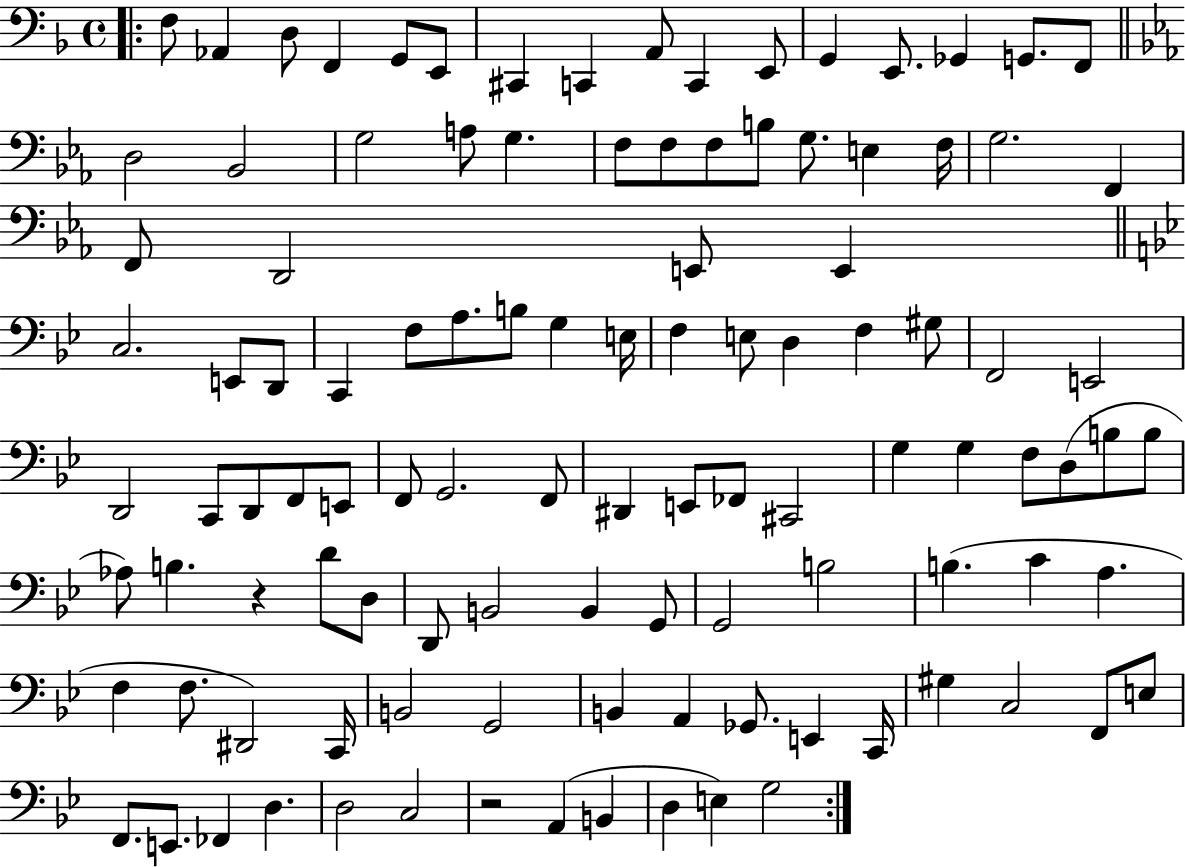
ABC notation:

X:1
T:
M:C
L:1/8
K:F clef=bass
|: F, _A,,2 D, F,,2 G,, E,, | ^C,,2 =C,,2 A,, =C,,2 E,, | G,,2 E,,3/2 _G,,2 =G,,3/2 F,, ||
K:Cm clef=bass
D,4 B,,4 | G,4 =A, G,3 | F, F, F, =B, G,3/2 =E,2 F,/2 | G,6 F,,2 |
F,, D,,4 =E,, =E,,2 ||
K:Bb clef=bass
C,6 =E,, D,, | C,,2 F, A,3/2 =B, G,2 =E,/2 | F,2 =E, D,2 F,2 ^G, | F,,4 =E,,4 |
D,,4 C,, D,, F,, =E,, | F,, G,,6 F,, | ^D,,2 =E,, _F,, ^C,,4 | G,2 G,2 F, (D, =B, =B, |
_A,) =B,3 z2 D D, | D,, =B,,4 =B,,2 G,, | G,,4 =B,4 | (=B,3 C2 A,3 |
F,2 F,3/2 ^D,,4) C,,/2 | =B,,4 G,,4 | =B,,2 A,,2 _G,,3/2 =E,,2 C,,/2 | ^G,2 C,4 F,, =E, |
F,,3/2 =E,,3/2 _F,,2 D,3 | D,4 C,4 | z4 (A,,2 =B,,2 | D,2 =E,2) G,4 :|